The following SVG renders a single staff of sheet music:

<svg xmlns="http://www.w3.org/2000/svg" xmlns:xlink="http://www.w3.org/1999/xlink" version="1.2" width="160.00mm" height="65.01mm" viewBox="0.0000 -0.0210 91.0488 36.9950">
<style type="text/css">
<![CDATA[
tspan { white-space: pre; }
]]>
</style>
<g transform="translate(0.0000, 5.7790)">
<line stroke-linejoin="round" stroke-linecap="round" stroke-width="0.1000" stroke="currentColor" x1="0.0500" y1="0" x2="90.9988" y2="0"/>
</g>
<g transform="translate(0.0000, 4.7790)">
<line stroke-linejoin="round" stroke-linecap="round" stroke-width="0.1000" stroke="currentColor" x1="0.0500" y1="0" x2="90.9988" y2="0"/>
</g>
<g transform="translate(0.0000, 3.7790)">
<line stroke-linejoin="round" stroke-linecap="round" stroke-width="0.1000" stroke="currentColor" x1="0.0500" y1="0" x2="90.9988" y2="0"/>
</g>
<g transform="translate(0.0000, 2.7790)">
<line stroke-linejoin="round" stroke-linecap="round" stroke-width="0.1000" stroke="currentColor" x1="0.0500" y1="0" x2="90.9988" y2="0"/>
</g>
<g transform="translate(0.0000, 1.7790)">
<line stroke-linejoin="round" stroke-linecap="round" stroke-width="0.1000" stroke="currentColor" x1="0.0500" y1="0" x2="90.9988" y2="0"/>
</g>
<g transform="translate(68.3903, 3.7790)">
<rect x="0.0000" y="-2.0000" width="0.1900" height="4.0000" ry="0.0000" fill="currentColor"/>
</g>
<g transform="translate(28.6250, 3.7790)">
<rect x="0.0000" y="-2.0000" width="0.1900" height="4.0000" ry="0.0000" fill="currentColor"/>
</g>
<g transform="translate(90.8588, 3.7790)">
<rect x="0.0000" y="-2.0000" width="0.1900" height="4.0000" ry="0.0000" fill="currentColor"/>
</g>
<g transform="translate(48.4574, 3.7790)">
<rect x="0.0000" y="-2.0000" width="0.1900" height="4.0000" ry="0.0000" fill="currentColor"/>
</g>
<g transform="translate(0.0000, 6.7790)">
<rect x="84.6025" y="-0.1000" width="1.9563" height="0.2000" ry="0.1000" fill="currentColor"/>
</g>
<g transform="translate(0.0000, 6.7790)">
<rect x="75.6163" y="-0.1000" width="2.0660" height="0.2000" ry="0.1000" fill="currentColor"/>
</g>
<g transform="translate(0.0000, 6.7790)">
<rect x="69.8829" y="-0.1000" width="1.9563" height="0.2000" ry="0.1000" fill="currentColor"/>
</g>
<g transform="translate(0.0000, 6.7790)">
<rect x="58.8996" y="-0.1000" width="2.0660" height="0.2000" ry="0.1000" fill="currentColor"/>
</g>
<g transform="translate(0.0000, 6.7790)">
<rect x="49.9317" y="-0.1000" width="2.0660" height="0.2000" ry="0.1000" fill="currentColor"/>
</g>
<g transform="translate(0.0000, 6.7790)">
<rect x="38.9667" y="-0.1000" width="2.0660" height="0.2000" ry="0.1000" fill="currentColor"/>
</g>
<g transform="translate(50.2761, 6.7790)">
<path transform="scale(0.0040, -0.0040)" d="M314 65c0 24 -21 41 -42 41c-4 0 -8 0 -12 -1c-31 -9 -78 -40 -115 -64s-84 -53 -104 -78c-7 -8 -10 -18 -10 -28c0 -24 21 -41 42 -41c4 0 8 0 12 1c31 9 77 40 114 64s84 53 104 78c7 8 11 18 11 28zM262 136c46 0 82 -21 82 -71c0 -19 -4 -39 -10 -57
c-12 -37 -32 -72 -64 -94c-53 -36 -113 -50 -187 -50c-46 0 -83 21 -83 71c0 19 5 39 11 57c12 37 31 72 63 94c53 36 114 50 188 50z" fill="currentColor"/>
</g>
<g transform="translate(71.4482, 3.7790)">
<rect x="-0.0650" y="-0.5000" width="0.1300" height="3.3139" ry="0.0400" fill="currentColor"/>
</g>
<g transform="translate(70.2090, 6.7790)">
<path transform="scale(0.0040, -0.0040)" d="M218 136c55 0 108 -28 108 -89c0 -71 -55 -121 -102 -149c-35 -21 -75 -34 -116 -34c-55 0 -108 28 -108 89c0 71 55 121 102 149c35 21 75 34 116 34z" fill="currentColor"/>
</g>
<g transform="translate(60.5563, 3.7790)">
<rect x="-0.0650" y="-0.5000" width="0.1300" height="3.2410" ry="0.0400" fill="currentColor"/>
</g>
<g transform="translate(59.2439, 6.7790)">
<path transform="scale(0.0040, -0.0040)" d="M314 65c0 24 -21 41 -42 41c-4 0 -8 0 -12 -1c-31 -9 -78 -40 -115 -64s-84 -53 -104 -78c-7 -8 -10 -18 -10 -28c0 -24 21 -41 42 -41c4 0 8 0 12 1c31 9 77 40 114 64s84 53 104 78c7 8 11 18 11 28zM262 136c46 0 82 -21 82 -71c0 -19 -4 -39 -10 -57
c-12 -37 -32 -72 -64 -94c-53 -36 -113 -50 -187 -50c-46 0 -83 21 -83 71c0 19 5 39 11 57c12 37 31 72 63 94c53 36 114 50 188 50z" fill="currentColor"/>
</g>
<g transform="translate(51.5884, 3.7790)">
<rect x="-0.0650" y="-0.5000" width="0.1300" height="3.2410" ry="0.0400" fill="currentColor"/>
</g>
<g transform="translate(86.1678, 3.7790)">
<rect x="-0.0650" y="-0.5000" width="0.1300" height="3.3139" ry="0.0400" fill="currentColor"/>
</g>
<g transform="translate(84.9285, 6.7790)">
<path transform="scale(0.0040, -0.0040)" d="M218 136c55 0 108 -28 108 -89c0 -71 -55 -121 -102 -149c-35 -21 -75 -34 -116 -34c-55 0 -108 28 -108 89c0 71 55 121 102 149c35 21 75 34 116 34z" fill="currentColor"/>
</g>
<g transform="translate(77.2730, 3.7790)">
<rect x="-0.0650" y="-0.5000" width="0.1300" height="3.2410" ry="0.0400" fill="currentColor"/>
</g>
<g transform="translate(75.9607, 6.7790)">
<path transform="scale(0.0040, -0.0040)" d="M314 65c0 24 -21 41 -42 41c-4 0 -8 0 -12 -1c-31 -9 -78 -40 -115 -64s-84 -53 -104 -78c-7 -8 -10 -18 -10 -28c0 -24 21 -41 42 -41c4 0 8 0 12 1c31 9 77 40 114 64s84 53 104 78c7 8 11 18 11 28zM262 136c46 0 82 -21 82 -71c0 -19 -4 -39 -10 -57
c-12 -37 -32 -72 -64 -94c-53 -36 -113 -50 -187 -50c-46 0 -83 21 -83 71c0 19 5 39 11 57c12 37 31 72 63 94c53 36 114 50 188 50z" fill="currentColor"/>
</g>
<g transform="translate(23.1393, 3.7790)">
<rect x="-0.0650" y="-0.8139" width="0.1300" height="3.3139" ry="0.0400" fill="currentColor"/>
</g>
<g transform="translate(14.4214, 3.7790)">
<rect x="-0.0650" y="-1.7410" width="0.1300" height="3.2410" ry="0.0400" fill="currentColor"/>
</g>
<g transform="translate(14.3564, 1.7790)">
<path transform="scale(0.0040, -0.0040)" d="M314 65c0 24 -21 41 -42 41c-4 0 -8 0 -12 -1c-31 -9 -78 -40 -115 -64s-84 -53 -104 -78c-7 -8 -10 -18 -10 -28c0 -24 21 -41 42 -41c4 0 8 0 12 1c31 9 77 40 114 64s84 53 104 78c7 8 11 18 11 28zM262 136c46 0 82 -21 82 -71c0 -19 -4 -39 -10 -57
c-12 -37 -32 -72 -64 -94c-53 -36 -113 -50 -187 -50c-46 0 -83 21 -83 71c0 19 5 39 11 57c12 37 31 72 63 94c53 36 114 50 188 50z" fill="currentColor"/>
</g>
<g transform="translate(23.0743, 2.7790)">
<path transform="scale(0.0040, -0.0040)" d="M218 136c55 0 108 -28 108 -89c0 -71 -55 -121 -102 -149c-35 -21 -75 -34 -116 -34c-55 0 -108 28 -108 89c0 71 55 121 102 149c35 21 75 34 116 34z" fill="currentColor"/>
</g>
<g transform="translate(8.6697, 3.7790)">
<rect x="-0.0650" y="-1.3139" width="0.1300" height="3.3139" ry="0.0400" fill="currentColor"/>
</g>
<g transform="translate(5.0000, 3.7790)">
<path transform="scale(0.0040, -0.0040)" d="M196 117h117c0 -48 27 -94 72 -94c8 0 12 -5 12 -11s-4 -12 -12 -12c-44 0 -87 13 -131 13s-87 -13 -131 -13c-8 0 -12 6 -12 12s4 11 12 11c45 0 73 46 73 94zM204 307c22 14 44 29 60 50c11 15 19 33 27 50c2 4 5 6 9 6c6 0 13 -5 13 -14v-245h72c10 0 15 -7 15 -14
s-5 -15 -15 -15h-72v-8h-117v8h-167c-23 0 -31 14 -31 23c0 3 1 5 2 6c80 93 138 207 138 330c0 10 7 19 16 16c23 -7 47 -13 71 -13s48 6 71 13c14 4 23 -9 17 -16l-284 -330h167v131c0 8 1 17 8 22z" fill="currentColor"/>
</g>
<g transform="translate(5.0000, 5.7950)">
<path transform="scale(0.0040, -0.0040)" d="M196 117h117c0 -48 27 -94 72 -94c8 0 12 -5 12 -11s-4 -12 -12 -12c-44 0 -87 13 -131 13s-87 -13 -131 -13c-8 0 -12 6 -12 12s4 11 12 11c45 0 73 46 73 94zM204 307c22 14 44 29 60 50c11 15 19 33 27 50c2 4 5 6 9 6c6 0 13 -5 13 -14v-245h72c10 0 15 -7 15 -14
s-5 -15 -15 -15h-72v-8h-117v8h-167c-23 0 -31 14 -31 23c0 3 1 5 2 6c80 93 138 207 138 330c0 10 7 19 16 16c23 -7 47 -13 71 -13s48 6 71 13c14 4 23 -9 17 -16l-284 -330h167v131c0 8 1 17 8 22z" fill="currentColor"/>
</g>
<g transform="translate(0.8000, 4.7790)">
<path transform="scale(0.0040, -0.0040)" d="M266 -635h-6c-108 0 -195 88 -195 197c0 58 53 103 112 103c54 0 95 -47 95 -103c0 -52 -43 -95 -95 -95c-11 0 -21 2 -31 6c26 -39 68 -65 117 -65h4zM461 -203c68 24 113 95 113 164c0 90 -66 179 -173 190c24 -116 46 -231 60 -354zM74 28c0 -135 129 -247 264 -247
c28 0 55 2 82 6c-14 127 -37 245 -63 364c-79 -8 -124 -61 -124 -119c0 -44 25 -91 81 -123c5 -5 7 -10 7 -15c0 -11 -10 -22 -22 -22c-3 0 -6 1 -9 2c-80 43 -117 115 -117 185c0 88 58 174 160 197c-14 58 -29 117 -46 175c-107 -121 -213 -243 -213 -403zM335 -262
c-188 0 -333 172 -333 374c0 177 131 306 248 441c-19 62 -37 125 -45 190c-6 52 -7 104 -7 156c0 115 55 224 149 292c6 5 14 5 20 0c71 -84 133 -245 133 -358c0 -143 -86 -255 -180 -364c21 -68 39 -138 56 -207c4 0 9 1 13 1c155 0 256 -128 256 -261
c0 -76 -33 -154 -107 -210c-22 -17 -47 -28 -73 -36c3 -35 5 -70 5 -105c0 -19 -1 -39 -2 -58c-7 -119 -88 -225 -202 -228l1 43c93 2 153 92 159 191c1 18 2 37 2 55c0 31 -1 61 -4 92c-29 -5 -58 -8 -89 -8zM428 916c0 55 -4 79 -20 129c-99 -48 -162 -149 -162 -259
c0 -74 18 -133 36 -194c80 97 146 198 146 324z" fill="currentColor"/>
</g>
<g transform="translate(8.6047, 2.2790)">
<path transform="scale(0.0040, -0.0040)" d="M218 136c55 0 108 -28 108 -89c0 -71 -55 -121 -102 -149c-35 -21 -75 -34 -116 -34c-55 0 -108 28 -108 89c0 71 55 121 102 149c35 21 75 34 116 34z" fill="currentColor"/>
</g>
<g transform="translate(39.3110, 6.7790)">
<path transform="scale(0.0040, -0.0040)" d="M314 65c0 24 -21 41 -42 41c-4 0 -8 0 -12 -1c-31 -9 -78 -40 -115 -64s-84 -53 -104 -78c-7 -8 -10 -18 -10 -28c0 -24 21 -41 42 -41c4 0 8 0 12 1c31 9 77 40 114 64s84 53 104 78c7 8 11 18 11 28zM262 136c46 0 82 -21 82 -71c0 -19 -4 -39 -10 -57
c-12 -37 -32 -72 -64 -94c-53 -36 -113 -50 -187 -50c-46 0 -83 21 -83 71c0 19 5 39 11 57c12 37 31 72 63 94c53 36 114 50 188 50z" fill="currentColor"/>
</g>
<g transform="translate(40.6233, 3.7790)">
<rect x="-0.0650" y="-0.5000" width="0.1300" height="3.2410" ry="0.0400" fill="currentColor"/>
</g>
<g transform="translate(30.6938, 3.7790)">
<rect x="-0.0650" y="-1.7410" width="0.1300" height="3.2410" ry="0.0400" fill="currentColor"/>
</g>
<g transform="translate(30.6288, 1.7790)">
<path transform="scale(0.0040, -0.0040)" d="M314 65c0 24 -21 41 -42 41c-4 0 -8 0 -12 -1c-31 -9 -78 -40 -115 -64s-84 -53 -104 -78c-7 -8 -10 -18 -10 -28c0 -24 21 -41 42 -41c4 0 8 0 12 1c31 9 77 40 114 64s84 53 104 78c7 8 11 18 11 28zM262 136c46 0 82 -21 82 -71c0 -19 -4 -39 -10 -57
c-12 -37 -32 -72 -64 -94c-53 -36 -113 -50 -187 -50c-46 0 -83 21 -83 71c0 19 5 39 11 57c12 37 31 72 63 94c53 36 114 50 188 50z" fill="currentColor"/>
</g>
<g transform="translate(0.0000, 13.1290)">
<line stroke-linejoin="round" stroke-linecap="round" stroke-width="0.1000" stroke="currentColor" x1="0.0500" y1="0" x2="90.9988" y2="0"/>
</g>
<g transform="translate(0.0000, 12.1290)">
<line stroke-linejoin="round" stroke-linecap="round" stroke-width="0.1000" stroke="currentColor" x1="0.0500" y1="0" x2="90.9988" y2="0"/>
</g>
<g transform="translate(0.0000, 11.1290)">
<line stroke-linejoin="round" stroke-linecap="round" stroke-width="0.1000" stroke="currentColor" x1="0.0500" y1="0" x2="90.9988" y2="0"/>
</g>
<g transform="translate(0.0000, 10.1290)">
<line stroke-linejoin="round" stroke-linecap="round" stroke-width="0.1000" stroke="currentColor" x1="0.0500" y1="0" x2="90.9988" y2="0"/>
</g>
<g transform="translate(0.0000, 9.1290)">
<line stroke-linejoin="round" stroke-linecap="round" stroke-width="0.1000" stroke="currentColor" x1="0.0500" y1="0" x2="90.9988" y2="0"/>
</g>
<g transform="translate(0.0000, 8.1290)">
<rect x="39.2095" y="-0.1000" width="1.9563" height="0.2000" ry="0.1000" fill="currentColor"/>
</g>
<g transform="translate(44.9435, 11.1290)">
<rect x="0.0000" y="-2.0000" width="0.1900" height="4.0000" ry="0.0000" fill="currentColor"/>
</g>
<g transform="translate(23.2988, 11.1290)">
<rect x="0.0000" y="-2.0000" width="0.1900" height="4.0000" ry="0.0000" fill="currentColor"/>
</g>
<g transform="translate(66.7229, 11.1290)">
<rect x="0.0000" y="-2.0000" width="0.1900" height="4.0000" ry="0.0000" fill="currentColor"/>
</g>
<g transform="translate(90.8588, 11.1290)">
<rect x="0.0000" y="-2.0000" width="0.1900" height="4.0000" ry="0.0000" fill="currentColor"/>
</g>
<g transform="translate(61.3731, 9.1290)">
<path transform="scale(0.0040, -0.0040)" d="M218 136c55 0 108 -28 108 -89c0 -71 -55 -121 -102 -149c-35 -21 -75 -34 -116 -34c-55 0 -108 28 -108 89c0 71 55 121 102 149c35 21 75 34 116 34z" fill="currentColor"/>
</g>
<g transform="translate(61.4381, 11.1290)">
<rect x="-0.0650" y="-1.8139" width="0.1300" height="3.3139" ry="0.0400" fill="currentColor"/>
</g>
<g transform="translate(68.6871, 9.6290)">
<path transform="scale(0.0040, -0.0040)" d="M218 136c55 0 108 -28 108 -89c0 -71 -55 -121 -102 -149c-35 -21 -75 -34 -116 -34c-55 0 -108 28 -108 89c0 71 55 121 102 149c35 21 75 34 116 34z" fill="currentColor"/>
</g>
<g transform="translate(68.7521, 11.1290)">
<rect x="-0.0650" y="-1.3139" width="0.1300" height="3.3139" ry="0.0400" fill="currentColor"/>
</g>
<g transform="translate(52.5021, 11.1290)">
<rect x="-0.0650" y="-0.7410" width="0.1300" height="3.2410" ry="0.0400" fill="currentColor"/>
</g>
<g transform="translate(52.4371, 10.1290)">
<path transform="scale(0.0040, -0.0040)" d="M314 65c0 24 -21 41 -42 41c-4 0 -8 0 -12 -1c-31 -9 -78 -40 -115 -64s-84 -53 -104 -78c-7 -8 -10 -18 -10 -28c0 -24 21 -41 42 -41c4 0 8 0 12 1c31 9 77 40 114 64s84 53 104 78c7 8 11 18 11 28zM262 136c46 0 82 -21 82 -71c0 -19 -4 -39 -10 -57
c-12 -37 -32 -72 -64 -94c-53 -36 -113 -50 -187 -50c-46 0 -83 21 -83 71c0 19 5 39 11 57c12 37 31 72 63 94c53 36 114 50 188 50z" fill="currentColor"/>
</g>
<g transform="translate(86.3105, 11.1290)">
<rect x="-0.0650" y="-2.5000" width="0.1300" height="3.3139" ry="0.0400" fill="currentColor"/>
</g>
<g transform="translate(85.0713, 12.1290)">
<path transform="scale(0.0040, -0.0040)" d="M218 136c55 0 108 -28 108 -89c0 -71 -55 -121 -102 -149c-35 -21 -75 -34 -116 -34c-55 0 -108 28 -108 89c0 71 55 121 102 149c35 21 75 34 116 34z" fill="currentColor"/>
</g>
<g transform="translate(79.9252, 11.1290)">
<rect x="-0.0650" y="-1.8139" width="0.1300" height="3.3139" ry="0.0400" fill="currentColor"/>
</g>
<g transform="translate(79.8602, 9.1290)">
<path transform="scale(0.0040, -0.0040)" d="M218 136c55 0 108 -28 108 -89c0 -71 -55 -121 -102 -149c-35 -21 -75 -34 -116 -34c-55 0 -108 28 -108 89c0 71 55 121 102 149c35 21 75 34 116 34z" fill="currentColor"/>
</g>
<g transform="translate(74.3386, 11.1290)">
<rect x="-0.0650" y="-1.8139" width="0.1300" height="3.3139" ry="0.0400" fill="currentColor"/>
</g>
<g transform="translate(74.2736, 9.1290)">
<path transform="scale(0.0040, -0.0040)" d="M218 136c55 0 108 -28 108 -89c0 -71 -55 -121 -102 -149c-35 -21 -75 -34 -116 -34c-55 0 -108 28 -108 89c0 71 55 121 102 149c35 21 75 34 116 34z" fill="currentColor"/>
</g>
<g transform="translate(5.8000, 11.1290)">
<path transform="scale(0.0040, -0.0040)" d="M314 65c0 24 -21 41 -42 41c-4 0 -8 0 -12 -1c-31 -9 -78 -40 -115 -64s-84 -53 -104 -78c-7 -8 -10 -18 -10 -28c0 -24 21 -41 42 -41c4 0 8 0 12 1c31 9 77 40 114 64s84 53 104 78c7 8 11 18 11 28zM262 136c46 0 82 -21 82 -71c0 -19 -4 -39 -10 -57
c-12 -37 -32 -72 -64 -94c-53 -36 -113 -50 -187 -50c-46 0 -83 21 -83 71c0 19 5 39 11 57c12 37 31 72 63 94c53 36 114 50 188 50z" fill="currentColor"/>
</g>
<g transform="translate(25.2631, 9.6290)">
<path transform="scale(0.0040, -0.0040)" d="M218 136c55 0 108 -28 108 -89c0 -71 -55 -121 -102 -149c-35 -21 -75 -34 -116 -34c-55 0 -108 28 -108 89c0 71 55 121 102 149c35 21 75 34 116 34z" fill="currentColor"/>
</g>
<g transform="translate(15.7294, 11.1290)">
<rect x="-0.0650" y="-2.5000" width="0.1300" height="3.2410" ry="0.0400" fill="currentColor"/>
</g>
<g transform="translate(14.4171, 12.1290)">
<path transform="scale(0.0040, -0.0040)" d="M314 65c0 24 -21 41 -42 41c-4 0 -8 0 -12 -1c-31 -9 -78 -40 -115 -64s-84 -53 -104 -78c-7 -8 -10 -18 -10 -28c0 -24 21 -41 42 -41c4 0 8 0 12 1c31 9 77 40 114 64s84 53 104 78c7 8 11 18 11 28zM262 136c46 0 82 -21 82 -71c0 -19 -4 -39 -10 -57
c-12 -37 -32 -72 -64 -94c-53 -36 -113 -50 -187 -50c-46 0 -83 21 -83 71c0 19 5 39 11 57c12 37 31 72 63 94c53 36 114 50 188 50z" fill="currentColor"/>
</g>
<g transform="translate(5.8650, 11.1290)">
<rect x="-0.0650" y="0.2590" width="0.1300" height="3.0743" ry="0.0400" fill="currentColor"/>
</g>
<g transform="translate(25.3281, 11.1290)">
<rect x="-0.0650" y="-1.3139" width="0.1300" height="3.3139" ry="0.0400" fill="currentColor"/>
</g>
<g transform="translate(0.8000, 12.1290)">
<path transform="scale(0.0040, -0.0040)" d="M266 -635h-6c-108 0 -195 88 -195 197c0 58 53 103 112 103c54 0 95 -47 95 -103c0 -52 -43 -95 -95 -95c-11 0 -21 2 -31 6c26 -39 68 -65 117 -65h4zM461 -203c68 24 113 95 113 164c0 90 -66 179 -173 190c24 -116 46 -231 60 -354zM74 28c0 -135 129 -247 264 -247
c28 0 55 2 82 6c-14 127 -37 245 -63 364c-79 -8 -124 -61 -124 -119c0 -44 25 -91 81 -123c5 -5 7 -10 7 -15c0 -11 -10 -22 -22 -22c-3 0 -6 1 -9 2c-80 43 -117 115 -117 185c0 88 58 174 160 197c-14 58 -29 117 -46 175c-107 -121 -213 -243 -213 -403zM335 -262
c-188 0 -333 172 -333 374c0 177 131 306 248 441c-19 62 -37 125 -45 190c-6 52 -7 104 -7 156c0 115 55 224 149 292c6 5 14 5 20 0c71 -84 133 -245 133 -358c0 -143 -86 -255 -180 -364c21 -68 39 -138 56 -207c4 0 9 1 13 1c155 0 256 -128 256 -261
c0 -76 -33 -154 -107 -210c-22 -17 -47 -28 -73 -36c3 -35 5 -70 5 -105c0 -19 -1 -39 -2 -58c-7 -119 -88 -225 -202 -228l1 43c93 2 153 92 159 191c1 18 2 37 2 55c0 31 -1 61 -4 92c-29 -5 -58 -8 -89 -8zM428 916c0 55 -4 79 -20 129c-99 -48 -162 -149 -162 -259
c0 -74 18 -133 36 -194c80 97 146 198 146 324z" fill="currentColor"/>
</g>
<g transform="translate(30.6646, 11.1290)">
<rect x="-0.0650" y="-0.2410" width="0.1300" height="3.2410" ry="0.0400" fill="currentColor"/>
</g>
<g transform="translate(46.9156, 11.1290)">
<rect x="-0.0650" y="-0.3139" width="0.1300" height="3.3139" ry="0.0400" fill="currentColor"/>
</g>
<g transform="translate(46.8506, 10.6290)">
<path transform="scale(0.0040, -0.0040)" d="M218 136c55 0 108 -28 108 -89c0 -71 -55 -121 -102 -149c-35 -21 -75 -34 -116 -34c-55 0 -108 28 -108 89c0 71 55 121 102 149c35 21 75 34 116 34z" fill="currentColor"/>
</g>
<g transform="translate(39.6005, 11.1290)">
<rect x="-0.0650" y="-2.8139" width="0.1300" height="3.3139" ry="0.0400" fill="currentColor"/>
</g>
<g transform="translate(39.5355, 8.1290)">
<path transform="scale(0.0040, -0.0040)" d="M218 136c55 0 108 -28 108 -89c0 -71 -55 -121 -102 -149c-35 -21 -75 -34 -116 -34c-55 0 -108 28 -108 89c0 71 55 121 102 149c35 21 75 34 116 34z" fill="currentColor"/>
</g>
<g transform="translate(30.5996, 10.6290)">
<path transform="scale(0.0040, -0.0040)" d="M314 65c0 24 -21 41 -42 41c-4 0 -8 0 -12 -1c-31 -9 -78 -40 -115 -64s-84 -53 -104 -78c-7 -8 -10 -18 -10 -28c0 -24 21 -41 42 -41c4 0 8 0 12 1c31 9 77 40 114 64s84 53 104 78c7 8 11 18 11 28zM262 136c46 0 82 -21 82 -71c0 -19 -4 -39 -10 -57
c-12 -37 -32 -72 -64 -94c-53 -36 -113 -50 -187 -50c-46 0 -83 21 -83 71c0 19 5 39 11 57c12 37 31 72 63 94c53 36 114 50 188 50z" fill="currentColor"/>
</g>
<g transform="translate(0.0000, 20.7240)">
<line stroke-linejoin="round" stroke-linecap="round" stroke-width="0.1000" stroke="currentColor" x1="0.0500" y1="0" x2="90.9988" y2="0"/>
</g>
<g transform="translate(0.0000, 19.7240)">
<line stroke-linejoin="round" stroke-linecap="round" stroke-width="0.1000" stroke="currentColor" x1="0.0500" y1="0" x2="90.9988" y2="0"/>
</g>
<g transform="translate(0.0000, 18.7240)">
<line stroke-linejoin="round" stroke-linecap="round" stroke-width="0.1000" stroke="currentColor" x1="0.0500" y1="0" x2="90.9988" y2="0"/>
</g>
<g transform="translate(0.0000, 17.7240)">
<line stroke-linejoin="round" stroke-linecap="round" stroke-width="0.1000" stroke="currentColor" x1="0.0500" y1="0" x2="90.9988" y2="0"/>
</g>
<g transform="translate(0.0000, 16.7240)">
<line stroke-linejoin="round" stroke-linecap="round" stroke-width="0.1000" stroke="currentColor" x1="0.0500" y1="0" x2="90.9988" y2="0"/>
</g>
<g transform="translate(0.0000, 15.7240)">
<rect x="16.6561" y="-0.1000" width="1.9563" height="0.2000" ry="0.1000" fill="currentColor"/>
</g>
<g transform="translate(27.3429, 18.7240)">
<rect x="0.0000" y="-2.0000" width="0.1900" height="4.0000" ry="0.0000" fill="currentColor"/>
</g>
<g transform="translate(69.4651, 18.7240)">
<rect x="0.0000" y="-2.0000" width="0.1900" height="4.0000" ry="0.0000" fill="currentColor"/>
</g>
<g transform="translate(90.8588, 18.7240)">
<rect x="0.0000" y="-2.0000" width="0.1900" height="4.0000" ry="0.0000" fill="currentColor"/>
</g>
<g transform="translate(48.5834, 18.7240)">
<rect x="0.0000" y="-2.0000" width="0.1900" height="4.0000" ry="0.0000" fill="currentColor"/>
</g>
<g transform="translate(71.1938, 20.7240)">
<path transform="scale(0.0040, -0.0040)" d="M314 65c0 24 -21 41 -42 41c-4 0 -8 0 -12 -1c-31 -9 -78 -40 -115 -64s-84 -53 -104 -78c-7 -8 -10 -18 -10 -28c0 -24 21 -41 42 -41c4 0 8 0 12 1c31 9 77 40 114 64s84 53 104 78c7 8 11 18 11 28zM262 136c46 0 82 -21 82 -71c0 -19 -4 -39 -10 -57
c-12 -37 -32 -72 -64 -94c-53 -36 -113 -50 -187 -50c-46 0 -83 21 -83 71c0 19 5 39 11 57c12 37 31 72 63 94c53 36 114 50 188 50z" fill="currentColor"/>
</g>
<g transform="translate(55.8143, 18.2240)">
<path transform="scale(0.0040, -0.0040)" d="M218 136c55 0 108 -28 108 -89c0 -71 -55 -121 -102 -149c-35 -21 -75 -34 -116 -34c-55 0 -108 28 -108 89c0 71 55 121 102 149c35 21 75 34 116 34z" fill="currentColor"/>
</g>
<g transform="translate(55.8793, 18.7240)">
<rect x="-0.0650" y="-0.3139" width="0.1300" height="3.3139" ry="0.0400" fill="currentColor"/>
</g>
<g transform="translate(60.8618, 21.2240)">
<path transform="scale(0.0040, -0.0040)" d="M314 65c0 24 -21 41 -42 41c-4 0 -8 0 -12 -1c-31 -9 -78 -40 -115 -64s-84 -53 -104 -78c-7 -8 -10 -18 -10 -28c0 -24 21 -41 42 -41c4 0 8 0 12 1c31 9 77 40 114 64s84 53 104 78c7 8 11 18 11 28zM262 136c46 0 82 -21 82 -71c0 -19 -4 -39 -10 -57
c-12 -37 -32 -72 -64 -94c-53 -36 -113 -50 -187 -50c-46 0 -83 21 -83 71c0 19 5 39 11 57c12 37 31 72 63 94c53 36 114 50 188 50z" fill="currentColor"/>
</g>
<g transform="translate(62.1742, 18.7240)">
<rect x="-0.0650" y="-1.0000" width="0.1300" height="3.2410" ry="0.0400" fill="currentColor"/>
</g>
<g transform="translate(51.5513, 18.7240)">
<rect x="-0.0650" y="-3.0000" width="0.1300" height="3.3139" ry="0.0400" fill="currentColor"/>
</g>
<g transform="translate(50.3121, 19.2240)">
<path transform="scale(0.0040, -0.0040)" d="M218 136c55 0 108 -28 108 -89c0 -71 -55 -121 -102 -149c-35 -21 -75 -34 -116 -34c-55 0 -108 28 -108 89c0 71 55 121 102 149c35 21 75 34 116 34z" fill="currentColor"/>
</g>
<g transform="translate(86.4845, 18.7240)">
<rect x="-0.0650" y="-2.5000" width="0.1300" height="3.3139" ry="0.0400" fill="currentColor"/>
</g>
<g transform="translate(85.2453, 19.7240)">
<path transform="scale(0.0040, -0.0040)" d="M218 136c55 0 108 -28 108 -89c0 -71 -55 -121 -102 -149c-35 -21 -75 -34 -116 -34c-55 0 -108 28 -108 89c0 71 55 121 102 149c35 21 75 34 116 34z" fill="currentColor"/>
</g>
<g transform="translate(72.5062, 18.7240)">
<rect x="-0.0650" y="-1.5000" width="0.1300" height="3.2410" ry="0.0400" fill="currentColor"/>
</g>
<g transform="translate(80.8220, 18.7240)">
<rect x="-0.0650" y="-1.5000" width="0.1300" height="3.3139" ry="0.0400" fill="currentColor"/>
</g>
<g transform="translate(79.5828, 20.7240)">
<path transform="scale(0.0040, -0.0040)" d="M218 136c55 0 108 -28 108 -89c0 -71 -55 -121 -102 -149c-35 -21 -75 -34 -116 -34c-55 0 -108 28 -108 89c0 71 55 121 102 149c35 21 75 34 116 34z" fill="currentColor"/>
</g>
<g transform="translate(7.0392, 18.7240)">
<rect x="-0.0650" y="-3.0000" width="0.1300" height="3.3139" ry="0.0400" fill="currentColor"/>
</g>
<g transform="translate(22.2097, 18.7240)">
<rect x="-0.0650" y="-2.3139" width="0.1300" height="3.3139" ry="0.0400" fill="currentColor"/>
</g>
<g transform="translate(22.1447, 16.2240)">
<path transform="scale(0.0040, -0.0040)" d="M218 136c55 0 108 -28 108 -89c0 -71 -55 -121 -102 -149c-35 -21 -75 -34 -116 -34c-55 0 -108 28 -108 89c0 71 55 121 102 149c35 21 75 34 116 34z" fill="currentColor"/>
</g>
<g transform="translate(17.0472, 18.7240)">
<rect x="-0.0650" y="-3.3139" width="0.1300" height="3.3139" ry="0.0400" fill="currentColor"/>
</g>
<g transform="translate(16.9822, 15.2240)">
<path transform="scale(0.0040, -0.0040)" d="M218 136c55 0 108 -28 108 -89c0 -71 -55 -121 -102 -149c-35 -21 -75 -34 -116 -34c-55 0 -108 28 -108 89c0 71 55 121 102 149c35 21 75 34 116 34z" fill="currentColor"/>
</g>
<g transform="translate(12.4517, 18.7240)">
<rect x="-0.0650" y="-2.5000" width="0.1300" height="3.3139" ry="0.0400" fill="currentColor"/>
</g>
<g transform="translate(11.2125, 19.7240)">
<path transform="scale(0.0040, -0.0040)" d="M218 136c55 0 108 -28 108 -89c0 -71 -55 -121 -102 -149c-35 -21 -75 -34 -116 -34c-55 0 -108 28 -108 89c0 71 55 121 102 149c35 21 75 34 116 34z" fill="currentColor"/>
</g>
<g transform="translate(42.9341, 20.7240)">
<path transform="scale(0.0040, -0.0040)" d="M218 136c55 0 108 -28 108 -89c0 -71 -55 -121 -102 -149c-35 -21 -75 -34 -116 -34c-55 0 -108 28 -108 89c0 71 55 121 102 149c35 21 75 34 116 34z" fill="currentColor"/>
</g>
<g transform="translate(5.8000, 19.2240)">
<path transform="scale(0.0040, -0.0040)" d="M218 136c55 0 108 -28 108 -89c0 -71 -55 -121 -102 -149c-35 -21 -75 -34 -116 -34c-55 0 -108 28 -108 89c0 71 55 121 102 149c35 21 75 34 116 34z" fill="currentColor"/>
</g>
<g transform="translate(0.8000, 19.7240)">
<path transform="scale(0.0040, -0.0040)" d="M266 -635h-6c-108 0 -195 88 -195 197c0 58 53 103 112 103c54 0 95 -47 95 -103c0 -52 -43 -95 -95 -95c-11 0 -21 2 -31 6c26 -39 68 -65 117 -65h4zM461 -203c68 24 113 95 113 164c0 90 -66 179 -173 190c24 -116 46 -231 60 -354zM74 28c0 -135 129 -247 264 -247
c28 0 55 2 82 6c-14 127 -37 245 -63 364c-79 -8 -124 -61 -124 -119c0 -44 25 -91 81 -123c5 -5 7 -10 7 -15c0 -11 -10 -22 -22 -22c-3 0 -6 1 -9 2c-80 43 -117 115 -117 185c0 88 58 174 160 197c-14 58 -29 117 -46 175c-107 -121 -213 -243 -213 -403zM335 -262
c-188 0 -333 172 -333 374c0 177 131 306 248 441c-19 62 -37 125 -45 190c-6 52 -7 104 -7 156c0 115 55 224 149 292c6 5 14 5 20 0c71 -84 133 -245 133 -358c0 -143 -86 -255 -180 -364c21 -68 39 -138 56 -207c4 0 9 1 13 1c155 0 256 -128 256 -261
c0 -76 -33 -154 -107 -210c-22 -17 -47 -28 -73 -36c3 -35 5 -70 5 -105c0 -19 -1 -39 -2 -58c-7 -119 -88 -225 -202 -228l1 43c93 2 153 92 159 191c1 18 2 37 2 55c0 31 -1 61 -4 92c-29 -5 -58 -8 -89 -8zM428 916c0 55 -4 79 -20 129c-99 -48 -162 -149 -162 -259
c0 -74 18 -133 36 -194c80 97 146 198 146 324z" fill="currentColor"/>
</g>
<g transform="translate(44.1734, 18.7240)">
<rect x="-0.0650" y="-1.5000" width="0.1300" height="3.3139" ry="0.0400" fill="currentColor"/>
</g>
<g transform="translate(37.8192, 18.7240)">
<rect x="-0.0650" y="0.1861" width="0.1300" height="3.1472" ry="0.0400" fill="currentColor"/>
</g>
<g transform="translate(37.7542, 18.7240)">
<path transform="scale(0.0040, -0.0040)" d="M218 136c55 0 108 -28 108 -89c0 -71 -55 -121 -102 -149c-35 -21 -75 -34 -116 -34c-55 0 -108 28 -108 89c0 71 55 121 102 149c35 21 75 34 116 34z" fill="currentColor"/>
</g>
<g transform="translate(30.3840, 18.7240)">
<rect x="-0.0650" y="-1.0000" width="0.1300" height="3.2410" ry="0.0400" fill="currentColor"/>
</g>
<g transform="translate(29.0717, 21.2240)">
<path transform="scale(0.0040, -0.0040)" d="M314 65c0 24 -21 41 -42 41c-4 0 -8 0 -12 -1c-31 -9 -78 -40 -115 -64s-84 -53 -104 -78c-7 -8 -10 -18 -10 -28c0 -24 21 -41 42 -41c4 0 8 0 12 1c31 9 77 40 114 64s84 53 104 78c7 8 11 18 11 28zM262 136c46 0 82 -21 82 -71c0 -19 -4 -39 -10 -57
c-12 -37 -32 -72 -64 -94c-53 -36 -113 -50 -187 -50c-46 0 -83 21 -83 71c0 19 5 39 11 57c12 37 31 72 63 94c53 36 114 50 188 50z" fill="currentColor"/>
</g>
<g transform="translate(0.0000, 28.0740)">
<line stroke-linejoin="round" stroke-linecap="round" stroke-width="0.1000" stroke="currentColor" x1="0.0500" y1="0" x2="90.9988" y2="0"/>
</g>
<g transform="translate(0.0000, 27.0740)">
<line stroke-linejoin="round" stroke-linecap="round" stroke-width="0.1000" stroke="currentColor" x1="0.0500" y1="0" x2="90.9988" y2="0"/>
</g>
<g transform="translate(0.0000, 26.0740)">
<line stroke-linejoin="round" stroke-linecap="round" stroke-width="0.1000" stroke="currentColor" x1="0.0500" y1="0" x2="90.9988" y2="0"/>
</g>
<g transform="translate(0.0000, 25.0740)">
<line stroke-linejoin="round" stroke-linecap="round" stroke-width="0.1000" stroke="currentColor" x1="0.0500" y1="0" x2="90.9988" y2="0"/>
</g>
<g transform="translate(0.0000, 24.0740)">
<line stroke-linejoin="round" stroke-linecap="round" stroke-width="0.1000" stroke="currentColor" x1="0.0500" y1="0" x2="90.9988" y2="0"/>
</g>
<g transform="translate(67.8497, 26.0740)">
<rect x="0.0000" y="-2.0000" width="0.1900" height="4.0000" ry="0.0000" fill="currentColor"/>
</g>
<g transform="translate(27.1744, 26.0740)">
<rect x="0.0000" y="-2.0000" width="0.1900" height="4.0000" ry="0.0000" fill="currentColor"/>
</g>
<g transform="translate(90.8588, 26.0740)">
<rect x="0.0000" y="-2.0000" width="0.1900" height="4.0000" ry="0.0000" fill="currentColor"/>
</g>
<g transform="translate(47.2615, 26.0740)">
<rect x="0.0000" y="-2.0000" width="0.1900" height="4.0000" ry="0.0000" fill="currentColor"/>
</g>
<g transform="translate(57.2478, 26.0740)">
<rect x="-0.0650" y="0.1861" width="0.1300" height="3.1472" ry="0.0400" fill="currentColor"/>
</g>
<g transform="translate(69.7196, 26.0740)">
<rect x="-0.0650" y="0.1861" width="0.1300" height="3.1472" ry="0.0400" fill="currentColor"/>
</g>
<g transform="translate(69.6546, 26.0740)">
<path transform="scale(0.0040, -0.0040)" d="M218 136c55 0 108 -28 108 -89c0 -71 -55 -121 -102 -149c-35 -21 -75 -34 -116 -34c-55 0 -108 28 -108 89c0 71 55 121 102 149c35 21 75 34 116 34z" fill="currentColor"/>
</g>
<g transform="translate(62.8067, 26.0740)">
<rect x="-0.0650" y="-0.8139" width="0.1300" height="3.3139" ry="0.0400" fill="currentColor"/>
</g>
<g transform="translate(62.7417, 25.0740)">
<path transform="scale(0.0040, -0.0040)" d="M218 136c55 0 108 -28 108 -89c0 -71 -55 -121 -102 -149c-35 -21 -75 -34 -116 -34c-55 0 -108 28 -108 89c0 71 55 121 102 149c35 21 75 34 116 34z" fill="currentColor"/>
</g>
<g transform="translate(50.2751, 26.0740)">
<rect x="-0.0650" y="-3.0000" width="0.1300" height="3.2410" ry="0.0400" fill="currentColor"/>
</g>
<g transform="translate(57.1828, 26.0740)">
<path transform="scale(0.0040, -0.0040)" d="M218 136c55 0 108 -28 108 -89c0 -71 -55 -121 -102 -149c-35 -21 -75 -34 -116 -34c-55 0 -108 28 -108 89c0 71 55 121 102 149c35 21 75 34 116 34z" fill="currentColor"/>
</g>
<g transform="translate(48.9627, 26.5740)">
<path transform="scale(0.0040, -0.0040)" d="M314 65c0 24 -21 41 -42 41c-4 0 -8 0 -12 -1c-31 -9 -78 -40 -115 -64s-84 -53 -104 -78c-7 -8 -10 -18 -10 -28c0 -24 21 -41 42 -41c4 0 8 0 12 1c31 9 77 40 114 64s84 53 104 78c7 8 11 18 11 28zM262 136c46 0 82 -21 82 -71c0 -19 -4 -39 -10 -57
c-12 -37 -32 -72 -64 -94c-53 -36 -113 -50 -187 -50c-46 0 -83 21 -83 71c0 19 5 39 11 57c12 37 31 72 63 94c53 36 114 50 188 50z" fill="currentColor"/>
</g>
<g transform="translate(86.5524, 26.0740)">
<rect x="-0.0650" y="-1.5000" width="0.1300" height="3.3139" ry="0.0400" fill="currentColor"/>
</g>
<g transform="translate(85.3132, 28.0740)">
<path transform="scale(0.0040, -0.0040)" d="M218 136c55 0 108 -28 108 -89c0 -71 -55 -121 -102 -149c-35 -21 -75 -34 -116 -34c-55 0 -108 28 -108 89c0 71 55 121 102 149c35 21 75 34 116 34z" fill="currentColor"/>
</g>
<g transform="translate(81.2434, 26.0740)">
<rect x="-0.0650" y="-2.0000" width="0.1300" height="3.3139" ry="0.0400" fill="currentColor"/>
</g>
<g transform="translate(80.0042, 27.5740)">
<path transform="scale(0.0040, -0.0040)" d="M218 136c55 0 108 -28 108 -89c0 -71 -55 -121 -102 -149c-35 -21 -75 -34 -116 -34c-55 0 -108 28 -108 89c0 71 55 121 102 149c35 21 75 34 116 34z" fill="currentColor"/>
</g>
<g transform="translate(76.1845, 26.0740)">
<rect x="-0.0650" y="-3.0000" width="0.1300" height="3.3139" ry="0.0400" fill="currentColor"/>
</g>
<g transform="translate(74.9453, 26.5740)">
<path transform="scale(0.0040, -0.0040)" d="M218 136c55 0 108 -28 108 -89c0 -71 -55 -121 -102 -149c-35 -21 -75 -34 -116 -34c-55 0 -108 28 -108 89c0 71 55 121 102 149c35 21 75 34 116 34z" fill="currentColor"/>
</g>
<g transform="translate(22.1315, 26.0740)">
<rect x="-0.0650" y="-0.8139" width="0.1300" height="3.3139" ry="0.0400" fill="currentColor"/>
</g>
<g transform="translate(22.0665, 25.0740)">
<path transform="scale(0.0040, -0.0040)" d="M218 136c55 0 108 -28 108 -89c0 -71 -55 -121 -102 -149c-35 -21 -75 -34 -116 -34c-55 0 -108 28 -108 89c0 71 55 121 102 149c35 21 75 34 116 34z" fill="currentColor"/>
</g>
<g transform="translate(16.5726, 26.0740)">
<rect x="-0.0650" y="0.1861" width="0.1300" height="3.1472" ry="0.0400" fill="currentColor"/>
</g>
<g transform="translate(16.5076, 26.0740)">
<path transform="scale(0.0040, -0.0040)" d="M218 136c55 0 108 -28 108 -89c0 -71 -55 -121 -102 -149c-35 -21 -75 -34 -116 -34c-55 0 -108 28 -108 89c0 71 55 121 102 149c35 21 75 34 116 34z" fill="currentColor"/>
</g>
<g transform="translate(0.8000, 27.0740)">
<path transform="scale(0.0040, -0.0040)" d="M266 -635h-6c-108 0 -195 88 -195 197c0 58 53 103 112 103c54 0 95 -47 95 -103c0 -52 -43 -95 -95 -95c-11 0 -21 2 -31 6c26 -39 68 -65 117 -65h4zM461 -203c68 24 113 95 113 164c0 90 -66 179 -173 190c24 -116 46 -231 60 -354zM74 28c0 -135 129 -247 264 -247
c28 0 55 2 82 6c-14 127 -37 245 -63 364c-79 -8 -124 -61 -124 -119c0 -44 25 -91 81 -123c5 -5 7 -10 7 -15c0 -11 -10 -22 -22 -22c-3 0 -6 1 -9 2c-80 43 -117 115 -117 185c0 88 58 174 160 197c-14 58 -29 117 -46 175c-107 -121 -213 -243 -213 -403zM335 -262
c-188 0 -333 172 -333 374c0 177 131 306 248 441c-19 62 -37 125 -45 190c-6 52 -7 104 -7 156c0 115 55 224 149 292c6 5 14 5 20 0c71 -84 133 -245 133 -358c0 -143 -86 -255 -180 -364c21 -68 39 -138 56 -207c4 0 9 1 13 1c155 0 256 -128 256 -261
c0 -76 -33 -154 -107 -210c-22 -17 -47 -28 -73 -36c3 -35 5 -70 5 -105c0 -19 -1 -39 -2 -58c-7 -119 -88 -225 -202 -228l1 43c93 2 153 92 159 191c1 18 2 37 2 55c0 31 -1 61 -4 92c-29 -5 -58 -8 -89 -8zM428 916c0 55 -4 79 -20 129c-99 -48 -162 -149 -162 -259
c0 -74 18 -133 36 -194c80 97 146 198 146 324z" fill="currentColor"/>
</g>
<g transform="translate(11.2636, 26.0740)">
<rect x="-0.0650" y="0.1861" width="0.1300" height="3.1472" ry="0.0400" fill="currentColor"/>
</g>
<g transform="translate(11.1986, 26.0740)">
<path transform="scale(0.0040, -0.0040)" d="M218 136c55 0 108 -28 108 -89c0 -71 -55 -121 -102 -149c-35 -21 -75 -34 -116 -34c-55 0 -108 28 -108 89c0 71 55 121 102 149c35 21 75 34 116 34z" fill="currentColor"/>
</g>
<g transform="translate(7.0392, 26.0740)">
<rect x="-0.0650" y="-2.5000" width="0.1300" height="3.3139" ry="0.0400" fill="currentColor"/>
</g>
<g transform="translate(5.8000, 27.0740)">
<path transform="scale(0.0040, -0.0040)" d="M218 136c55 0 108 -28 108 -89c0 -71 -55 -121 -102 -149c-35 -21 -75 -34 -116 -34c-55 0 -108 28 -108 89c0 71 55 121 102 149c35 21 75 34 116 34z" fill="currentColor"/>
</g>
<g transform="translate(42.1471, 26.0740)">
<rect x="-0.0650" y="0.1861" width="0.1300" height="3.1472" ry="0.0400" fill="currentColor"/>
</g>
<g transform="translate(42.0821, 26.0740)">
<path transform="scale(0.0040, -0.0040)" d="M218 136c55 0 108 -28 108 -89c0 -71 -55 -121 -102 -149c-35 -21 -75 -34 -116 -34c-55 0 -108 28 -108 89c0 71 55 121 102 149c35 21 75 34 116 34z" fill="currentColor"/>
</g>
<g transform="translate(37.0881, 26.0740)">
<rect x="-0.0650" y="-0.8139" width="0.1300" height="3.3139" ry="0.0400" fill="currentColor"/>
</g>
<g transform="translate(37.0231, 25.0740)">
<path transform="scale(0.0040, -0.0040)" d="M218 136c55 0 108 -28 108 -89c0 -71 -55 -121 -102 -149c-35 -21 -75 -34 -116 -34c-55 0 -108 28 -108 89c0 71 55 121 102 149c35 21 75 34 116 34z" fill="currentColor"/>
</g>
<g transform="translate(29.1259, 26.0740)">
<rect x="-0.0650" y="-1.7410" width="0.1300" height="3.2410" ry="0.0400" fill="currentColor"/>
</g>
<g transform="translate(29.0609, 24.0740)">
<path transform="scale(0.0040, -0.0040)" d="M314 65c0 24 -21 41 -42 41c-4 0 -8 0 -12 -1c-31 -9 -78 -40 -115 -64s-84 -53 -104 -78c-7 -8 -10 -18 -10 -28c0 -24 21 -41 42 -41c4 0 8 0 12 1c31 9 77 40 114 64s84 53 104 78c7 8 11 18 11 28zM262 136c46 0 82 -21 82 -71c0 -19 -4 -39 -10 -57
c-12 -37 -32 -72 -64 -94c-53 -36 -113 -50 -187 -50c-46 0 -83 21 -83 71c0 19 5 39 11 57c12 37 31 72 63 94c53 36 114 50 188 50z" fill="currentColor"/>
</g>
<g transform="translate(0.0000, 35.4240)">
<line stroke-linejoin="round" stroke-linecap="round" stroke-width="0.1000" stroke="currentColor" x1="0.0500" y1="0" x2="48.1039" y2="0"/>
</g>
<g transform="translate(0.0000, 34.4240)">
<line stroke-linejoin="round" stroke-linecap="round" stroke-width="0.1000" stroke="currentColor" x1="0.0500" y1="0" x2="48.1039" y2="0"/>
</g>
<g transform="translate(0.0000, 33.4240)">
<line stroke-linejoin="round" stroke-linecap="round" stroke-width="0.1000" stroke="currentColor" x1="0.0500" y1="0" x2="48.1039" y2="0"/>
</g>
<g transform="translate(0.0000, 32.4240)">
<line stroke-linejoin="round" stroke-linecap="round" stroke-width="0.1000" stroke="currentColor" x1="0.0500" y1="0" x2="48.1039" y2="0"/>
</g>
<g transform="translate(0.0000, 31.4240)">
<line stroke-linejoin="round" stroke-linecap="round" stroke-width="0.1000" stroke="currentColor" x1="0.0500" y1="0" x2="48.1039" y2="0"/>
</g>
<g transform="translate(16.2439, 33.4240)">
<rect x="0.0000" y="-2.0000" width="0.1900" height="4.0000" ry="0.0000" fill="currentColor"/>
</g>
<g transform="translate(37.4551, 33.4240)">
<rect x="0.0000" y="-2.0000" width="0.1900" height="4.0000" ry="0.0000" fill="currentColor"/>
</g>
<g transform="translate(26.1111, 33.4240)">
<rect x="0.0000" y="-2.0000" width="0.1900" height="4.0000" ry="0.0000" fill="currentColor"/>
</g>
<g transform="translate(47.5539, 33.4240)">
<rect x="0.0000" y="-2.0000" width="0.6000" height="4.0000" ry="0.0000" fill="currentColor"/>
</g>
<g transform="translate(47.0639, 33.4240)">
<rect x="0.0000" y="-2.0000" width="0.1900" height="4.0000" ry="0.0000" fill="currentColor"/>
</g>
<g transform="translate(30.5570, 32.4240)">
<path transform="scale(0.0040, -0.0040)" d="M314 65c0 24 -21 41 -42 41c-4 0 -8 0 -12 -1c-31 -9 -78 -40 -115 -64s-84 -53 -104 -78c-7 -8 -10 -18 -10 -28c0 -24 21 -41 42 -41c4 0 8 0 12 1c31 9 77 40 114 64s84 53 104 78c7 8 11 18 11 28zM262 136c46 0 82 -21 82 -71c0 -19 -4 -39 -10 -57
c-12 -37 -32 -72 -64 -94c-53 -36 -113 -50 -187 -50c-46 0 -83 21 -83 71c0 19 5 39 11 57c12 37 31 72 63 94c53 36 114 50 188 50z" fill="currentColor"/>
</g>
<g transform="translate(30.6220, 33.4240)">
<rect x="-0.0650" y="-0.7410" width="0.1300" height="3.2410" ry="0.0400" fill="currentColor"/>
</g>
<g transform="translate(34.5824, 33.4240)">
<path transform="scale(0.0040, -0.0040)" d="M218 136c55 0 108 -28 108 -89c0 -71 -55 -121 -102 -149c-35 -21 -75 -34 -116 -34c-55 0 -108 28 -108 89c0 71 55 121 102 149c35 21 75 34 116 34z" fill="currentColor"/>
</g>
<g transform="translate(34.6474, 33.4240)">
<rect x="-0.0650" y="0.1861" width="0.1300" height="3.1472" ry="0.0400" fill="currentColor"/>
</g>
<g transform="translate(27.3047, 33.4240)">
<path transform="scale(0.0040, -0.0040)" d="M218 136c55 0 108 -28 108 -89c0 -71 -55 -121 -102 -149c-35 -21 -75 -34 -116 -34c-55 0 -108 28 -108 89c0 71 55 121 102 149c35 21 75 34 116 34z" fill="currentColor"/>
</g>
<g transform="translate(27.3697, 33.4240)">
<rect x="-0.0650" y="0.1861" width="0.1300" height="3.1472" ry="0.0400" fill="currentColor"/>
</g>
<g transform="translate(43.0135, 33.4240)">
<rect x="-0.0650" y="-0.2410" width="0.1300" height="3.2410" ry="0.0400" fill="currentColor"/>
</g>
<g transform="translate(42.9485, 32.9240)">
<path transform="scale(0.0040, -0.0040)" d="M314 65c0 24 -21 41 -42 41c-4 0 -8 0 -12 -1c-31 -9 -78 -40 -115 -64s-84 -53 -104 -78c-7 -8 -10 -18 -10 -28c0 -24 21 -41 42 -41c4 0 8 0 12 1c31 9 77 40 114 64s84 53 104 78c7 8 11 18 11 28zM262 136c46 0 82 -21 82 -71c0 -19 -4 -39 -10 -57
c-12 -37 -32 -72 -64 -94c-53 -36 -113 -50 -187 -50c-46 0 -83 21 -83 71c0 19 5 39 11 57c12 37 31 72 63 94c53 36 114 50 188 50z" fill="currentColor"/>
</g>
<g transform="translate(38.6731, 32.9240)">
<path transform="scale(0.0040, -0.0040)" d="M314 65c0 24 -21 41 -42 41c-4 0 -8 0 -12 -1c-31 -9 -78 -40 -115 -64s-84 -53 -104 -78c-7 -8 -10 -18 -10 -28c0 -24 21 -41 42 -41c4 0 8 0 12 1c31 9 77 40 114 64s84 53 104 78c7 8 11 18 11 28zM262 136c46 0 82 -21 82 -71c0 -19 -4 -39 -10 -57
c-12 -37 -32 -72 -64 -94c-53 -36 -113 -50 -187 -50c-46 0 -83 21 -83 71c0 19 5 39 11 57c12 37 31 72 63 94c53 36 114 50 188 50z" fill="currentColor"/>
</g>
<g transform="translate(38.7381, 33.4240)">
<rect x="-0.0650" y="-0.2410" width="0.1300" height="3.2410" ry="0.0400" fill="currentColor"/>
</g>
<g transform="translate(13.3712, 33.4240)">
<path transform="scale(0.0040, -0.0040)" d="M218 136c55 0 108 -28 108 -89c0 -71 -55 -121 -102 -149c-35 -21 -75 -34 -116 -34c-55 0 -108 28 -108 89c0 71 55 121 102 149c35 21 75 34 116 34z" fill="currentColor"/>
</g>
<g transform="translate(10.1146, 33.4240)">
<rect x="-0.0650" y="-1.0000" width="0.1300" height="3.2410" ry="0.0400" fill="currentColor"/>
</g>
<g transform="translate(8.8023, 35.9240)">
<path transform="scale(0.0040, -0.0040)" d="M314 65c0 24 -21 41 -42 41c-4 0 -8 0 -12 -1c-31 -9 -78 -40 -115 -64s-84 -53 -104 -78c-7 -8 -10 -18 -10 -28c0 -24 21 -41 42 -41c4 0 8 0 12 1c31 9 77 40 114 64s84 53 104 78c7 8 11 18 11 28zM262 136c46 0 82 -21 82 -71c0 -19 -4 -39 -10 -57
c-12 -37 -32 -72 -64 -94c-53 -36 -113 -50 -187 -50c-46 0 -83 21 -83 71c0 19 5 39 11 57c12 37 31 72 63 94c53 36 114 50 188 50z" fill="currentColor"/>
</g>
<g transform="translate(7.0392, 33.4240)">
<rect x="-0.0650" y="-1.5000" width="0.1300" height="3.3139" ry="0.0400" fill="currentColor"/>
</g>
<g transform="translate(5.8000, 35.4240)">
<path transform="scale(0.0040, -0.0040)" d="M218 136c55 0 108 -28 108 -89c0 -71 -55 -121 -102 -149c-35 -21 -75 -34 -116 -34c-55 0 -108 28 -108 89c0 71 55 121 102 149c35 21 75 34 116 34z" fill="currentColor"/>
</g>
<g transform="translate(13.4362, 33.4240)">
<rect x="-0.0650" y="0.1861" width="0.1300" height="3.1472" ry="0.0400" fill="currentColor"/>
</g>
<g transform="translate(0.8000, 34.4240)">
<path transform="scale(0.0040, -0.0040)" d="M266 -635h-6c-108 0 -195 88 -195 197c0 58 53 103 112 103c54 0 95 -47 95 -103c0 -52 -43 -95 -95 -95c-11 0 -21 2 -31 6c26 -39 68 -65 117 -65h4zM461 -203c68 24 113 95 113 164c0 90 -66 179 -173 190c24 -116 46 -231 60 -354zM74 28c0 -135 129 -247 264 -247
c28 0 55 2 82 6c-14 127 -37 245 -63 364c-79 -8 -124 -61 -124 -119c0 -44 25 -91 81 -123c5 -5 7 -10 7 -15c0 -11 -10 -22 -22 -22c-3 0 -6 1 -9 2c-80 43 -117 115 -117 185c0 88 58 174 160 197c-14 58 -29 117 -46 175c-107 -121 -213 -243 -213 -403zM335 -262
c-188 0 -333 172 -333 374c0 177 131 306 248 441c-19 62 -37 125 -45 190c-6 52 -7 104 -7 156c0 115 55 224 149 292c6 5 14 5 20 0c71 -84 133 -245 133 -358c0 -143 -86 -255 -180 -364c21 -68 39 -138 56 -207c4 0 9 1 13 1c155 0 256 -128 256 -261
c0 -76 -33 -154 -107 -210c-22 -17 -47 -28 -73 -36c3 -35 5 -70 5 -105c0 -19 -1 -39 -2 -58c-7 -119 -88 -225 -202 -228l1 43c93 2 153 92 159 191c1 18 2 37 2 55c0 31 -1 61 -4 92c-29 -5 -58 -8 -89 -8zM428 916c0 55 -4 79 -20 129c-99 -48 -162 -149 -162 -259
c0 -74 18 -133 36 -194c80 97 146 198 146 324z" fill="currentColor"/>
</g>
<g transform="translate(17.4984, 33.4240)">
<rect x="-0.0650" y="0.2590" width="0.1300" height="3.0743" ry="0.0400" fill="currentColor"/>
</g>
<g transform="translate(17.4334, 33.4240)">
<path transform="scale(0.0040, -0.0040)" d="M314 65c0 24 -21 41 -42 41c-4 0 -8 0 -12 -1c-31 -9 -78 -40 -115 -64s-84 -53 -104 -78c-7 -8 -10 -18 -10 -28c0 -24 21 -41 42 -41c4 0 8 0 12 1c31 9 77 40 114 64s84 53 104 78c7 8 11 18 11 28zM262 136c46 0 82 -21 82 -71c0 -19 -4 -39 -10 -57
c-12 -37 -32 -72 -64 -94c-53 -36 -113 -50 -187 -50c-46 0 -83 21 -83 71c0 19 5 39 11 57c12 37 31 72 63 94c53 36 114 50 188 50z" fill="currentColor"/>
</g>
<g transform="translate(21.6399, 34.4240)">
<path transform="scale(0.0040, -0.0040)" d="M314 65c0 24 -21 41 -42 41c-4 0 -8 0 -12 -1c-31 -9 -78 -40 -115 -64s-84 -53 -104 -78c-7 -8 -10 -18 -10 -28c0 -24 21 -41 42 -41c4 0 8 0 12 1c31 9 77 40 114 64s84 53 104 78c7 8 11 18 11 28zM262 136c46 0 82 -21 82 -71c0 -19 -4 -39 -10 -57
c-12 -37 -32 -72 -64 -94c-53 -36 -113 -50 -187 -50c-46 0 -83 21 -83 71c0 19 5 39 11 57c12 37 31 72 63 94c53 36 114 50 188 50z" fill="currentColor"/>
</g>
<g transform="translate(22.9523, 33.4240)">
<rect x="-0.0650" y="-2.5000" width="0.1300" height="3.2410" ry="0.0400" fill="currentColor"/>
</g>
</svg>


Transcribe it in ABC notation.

X:1
T:
M:4/4
L:1/8
K:C
e2 f4 d2 | f4 C4 | C4 C4 | C2 C4 C2 |
B4 G4 | e2 c4 a2 | c2 d4 f2 | e2 f2 f2 G2 |
A2 G2 b2 g2 | D4 B2 E2 | A2 c2 D4 | E4 E2 G2 |
G2 B2 B2 d2 | f4 d2 B2 | A4 B2 d2 | B2 A2 F2 E2 |
E2 D4 B2 | B4 G4 | B2 d4 B2 | c4 c4 |]